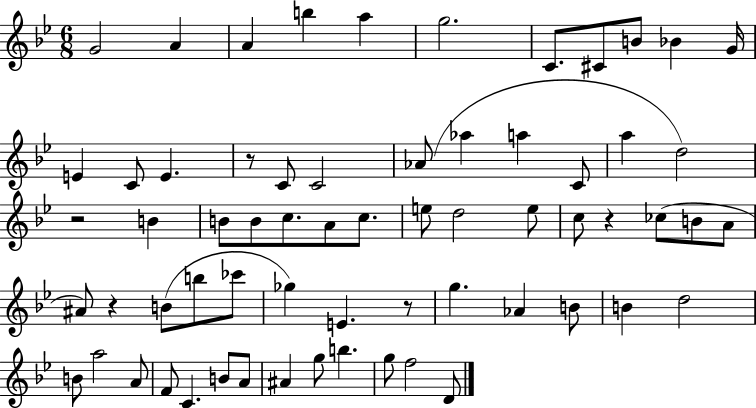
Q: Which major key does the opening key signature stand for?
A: Bb major